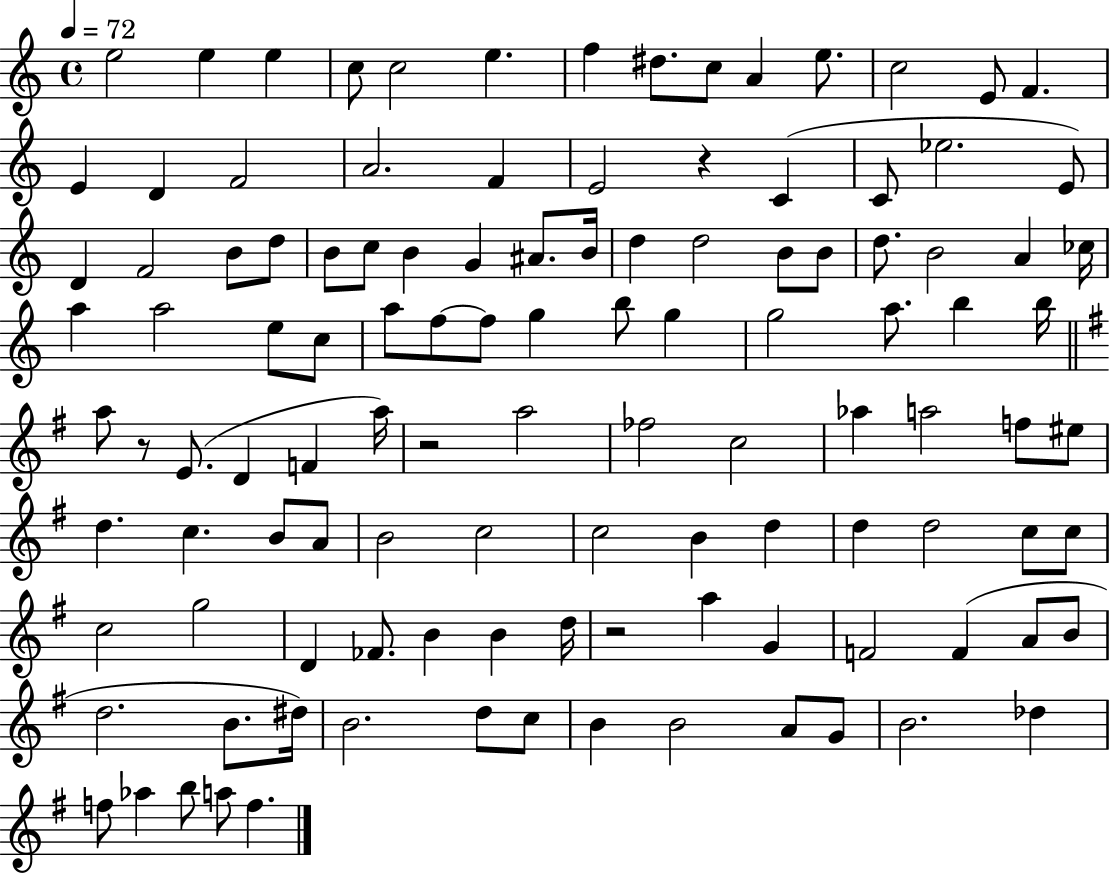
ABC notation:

X:1
T:
M:C
L:1/8
Q:1/4=72
K:C
e4 e2 e2 | c c4 e3 | f2 ^d3/2 c A2 e3/2 | c4 E F3 |
E2 D2 F4 | A6 F2 | E4 z2 (C2 | C _e6 =E) |
D2 F4 B d | B c B2 G2 ^A3/2 B/2 | d2 d4 B B | d3/2 B4 A2 _c/2 |
a2 a4 e c | a f- f g2 b g2 | g4 a3/2 b2 b/2 ||
K:G
a z (E3/2 D2 =F2 a/2) | z4 a4 | _f4 c4 | _a2 =a4 =f ^e |
d3 c3 B A | B4 c4 | c4 B2 d2 | d2 d4 c c |
c4 g4 | D2 _F3/2 B2 B2 d/2 | z4 a2 G2 | =F4 (=F2 A B |
d6 B3/2 ^d/2) | B6 d c | B2 B4 A G | B6 _d2 |
=f _a2 b =a =f3 |]